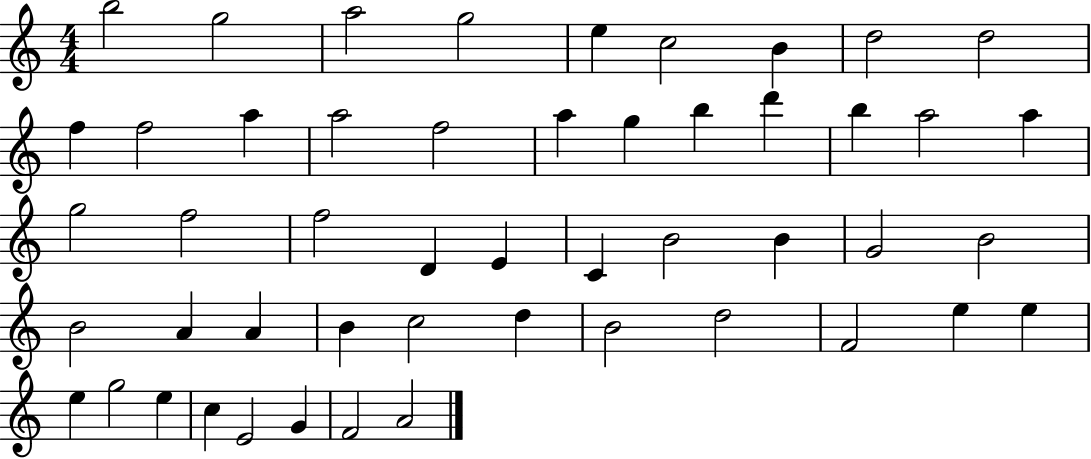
B5/h G5/h A5/h G5/h E5/q C5/h B4/q D5/h D5/h F5/q F5/h A5/q A5/h F5/h A5/q G5/q B5/q D6/q B5/q A5/h A5/q G5/h F5/h F5/h D4/q E4/q C4/q B4/h B4/q G4/h B4/h B4/h A4/q A4/q B4/q C5/h D5/q B4/h D5/h F4/h E5/q E5/q E5/q G5/h E5/q C5/q E4/h G4/q F4/h A4/h